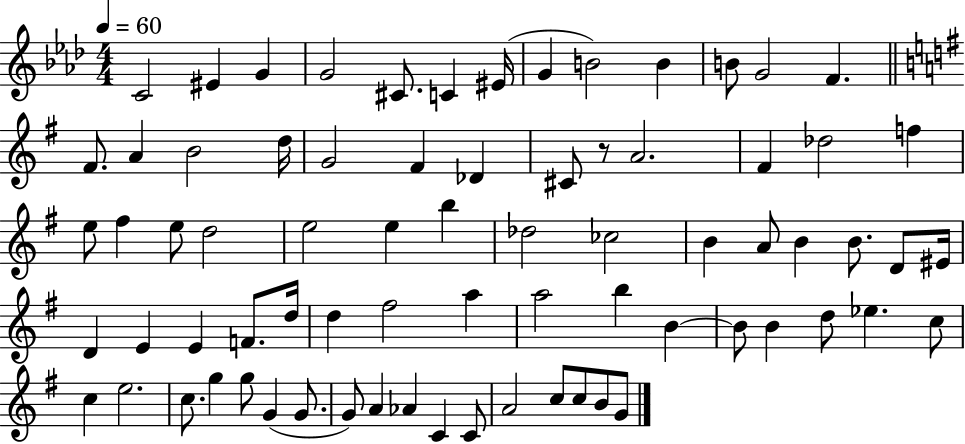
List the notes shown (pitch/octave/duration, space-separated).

C4/h E#4/q G4/q G4/h C#4/e. C4/q E#4/s G4/q B4/h B4/q B4/e G4/h F4/q. F#4/e. A4/q B4/h D5/s G4/h F#4/q Db4/q C#4/e R/e A4/h. F#4/q Db5/h F5/q E5/e F#5/q E5/e D5/h E5/h E5/q B5/q Db5/h Cb5/h B4/q A4/e B4/q B4/e. D4/e E#4/s D4/q E4/q E4/q F4/e. D5/s D5/q F#5/h A5/q A5/h B5/q B4/q B4/e B4/q D5/e Eb5/q. C5/e C5/q E5/h. C5/e. G5/q G5/e G4/q G4/e. G4/e A4/q Ab4/q C4/q C4/e A4/h C5/e C5/e B4/e G4/e